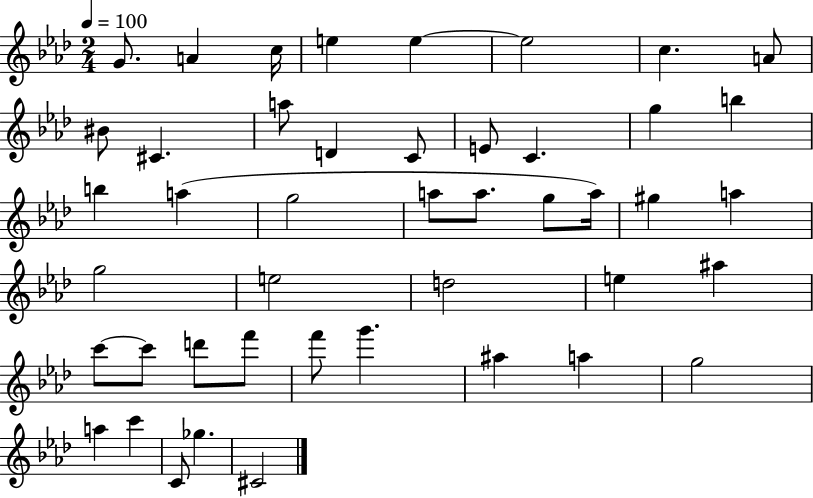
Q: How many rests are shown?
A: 0